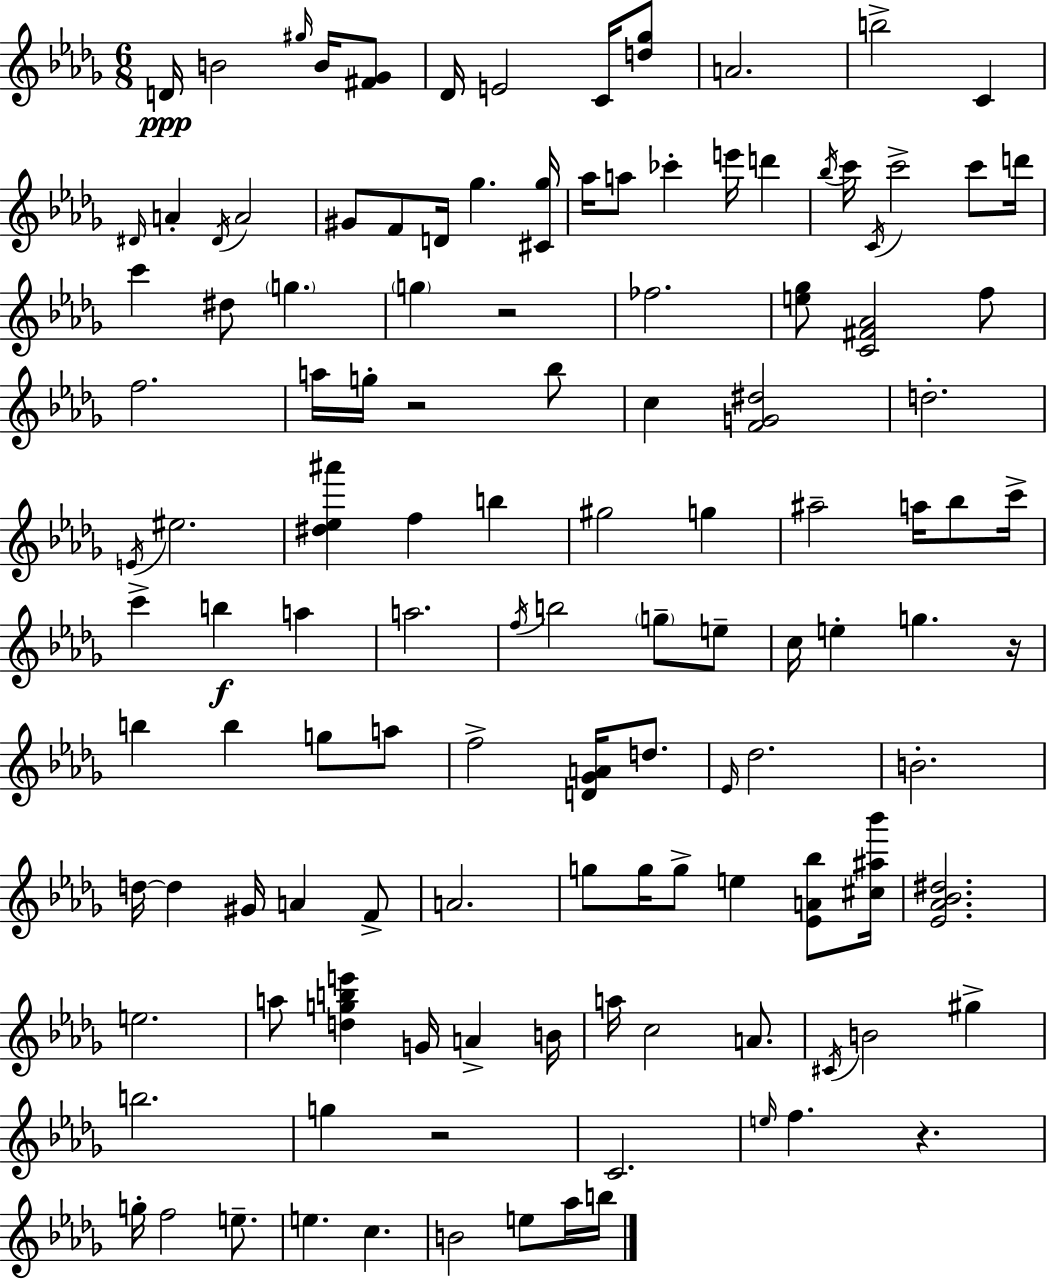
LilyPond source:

{
  \clef treble
  \numericTimeSignature
  \time 6/8
  \key bes \minor
  d'16\ppp b'2 \grace { gis''16 } b'16 <fis' ges'>8 | des'16 e'2 c'16 <d'' ges''>8 | a'2. | b''2-> c'4 | \break \grace { dis'16 } a'4-. \acciaccatura { dis'16 } a'2 | gis'8 f'8 d'16 ges''4. <cis' ges''>16 | aes''16 a''8 ces'''4-. e'''16 d'''4 | \acciaccatura { bes''16 } c'''16 \acciaccatura { c'16 } c'''2-> c'''8 d'''16 | \break c'''4 dis''8 \parenthesize g''4. | \parenthesize g''4 r2 | fes''2. | <e'' ges''>8 <c' fis' aes'>2 f''8 | \break f''2. | a''16 g''16-. r2 bes''8 | c''4 <f' g' dis''>2 | d''2.-. | \break \acciaccatura { e'16 } eis''2. | <dis'' ees'' ais'''>4 f''4 b''4 | gis''2 g''4 | ais''2-- a''16 bes''8 c'''16-> | \break c'''4-> b''4\f a''4 | a''2. | \acciaccatura { f''16 } b''2 \parenthesize g''8-- e''8-- | c''16 e''4-. g''4. r16 | \break b''4 b''4 g''8 a''8 | f''2-> <d' ges' a'>16 d''8. | \grace { ees'16 } des''2. | b'2.-. | \break d''16~ d''4 gis'16 a'4 f'8-> | a'2. | g''8 g''16 g''8-> e''4 <ees' a' bes''>8 <cis'' ais'' bes'''>16 | <ees' aes' bes' dis''>2. | \break e''2. | a''8 <d'' g'' b'' e'''>4 g'16 a'4-> b'16 | a''16 c''2 a'8. | \acciaccatura { cis'16 } b'2 gis''4-> | \break b''2. | g''4 r2 | c'2. | \grace { e''16 } f''4. r4. | \break g''16-. f''2 e''8.-- | e''4. c''4. | b'2 e''8 aes''16 b''16 | \bar "|."
}